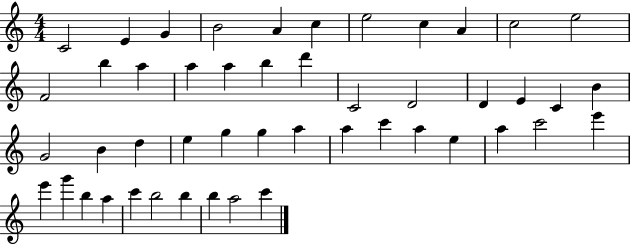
X:1
T:
M:4/4
L:1/8
K:C
C4 E2 G2 | B4 A2 c2 | e4 c2 A2 | c4 e4 |
F4 b2 a2 | a2 a2 b2 d'2 | C4 D4 | D2 E2 C2 B2 |
G4 B2 d2 | e2 g2 g2 a2 | a2 c'2 a2 e2 | a2 c'4 e'2 |
e'2 g'2 b2 a2 | c'2 b4 b2 | b2 a4 c'2 |]